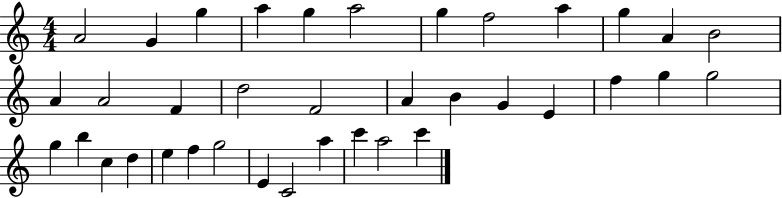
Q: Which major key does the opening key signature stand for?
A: C major